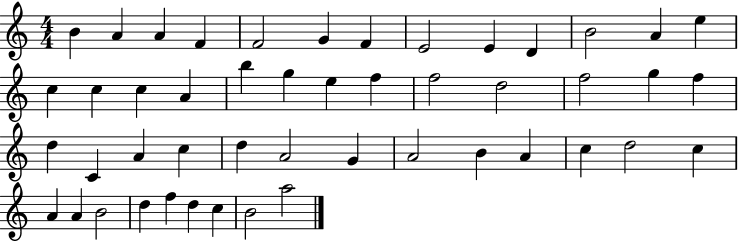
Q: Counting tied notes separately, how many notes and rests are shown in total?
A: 48